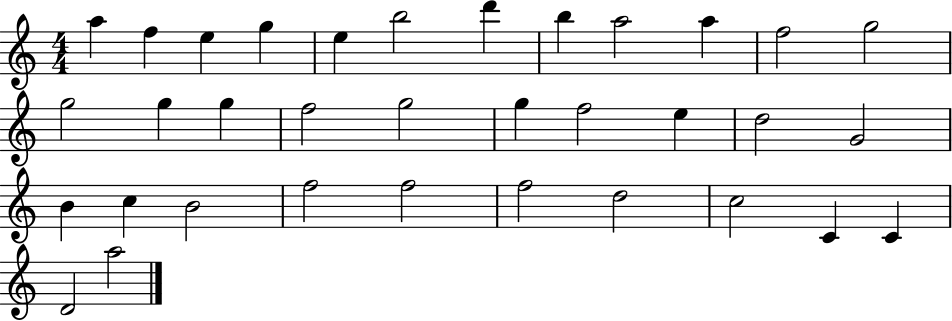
X:1
T:
M:4/4
L:1/8
K:C
a2 f2 e2 g2 | e2 b4 d'2 | b2 a4 a2 | f4 g4 |
g4 g2 g2 | f4 g4 | g2 f4 e2 | d4 G4 |
B2 c2 B4 | f4 f4 | f4 d4 | c4 C2 C2 |
D4 a4 |]